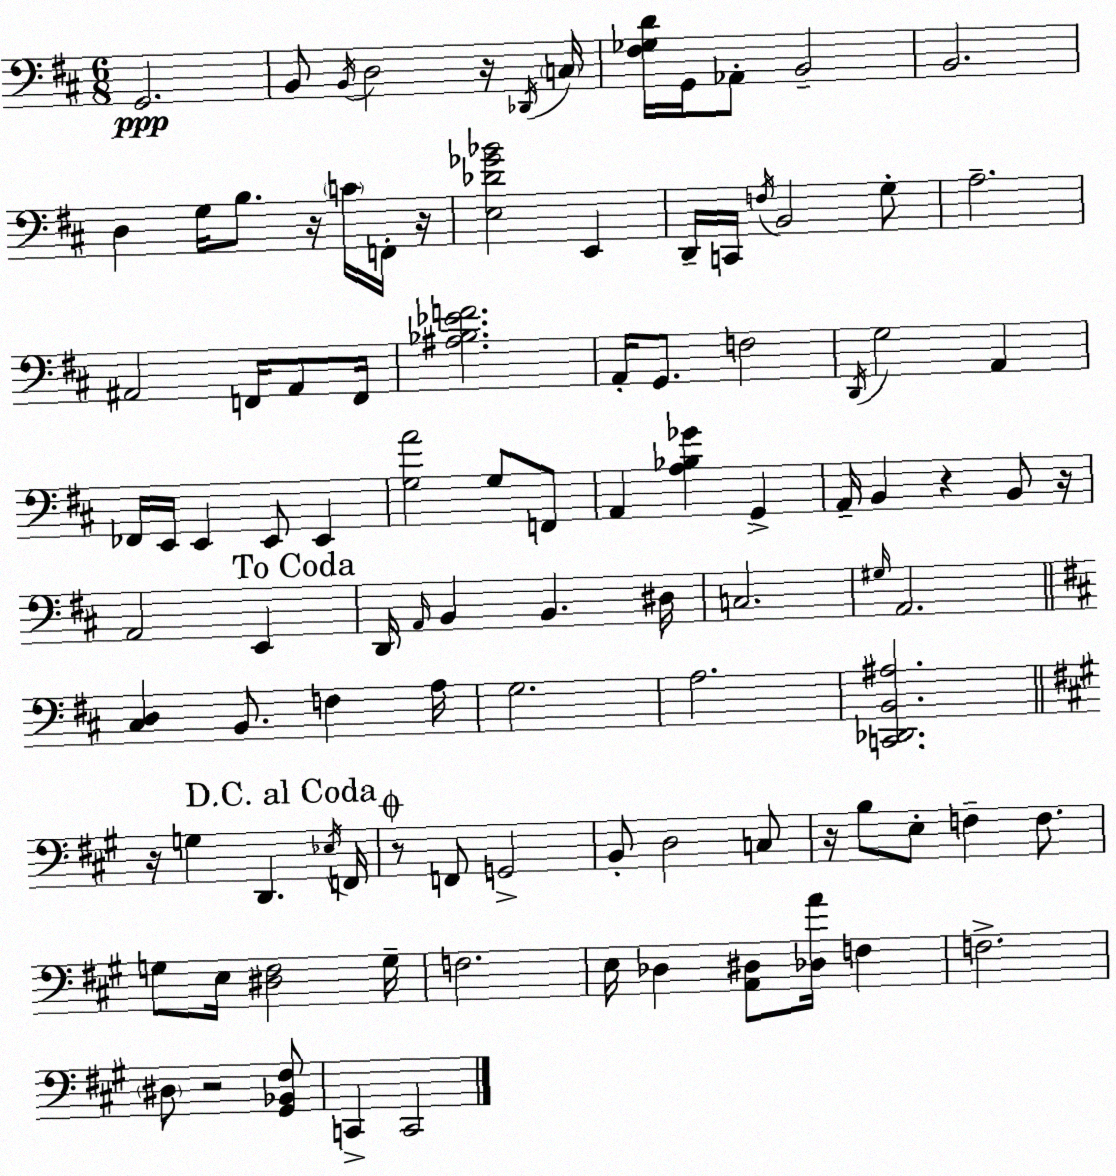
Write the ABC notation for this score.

X:1
T:
M:6/8
L:1/8
K:D clef=bass
!ppp!G,,6 | B,, {/B,,/2} D,4 z/2 {/_D,,/2} =C,/2 | [F,_G,D]/2 =G,,/2 ._A,, !tenuto!B,,4 | B,,6 |
D,2 G,/2 B,3/2 z/2 =C/2 .=F,,/2 z/2 | [E,_D_G_B]4 E,,2 | !tenuto!D,,/2 =C,,/2 {/=F,/2} B,,4 .G, | !tenuto!A,6 |
^A,,4 =F,,/2 ^A,, =F,,/2 | [^A,_B,_E=F]6 | .A,,/2 G,,3/2 =F,4 | {/D,,/2} G,4 A,,2 |
_F,,/2 E,,/2 E,,2 E,, E,,2 | [G,A]4 G, =F,, | A,,2 [A,_B,_G]2 !accent!=G,,2 | !tenuto!A,,/2 B,,2 z2 B,, z/2 |
A,,4 E,,2 "^To Coda"| D,,/2 {A,,/2} B,,2 B,,3 ^D,/2 | =C,6 | {^G,/2} A,,6 ||
K:D clef=bass
[C,D,]2 B,,3/2 =F,2 A,/2 | G,6 | A,6 | [=C,,_D,,B,,^A,]6 ||
K:A clef=bass
z/2 =G,2 D,,3 {/_E,/2} =F,,/2 "^D.C. al Coda"| !coda!z =F,, !accent!=G,,4 | .B,, D,4 =C, | z/2 B, .E, !tenuto!=F,2 =F,3/2 |
=G, E,/2 [^D,F,]4 !tenuto!=G,/2 | =F,6 | E,/2 _D,2 [A,,^D,] [_D,A]/2 =F,2 | !accent!=F,6 |
^D, z4 [G,,_B,,F,] | !accent!=C,,2 =C,,4 |]